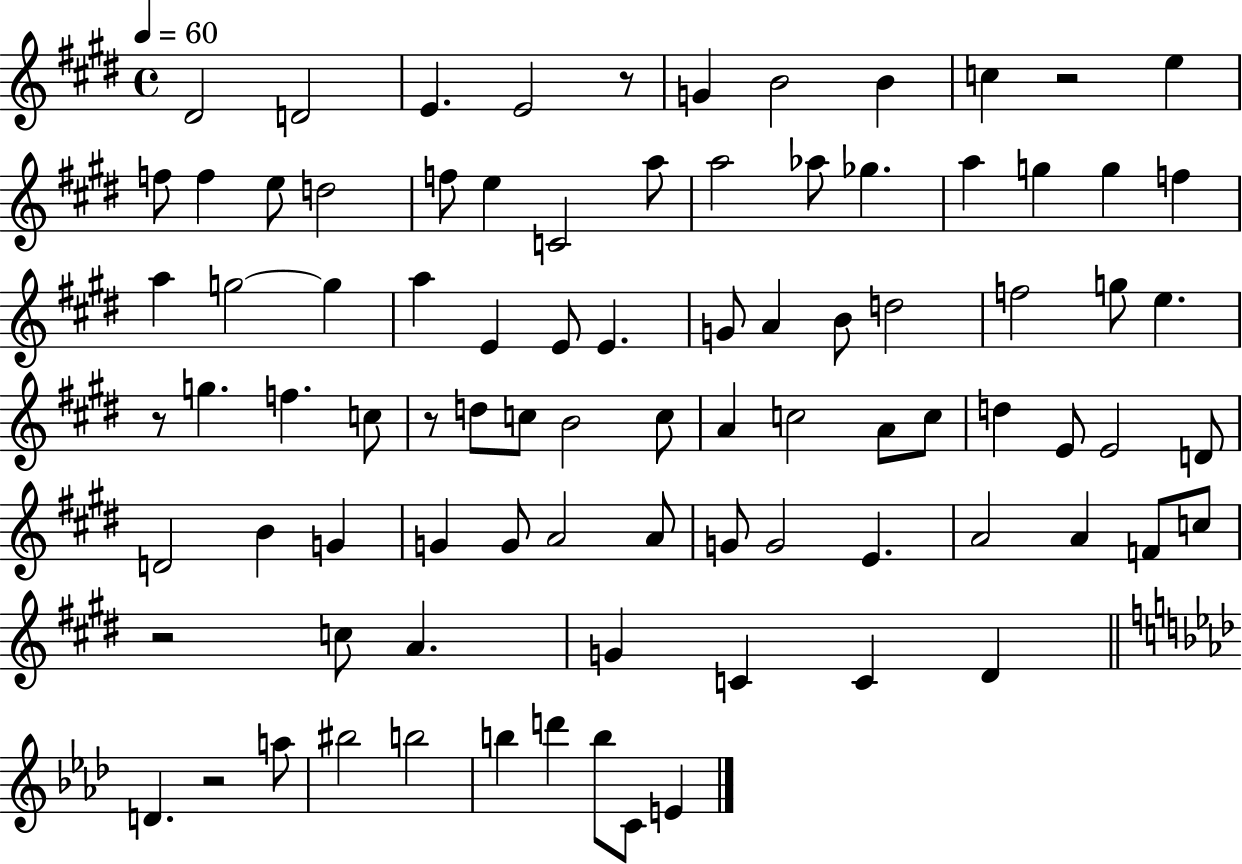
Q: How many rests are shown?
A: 6